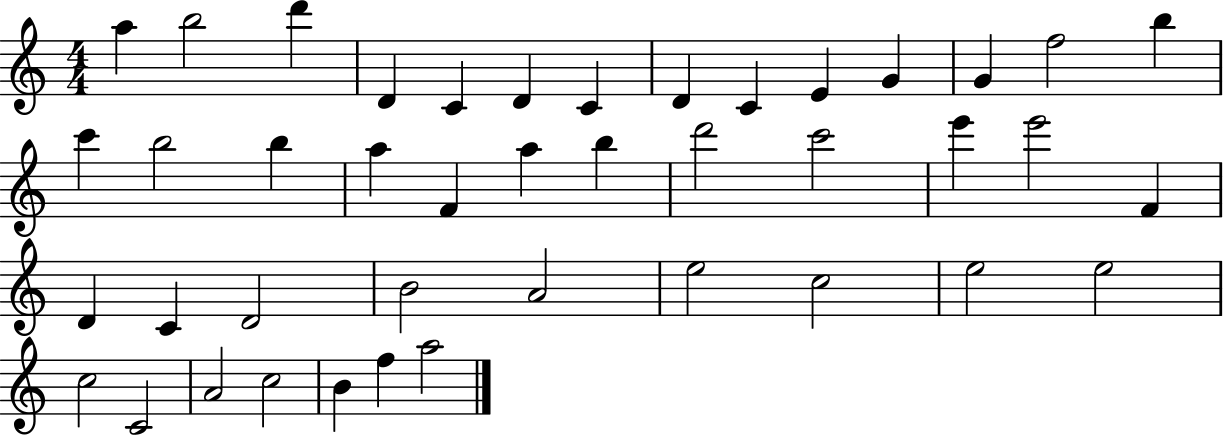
X:1
T:
M:4/4
L:1/8
K:C
a2 b4 d'2 | D2 C2 D2 C2 | D2 C2 E2 G2 | G2 f4 b2 |
c'2 b4 b2 | a2 F2 a2 b2 | d'4 c'4 | e'2 e'4 F2 |
D2 C2 D4 | B4 A4 | e4 c4 | e4 e4 |
c4 C4 | A4 c4 | B2 f2 a4 |]